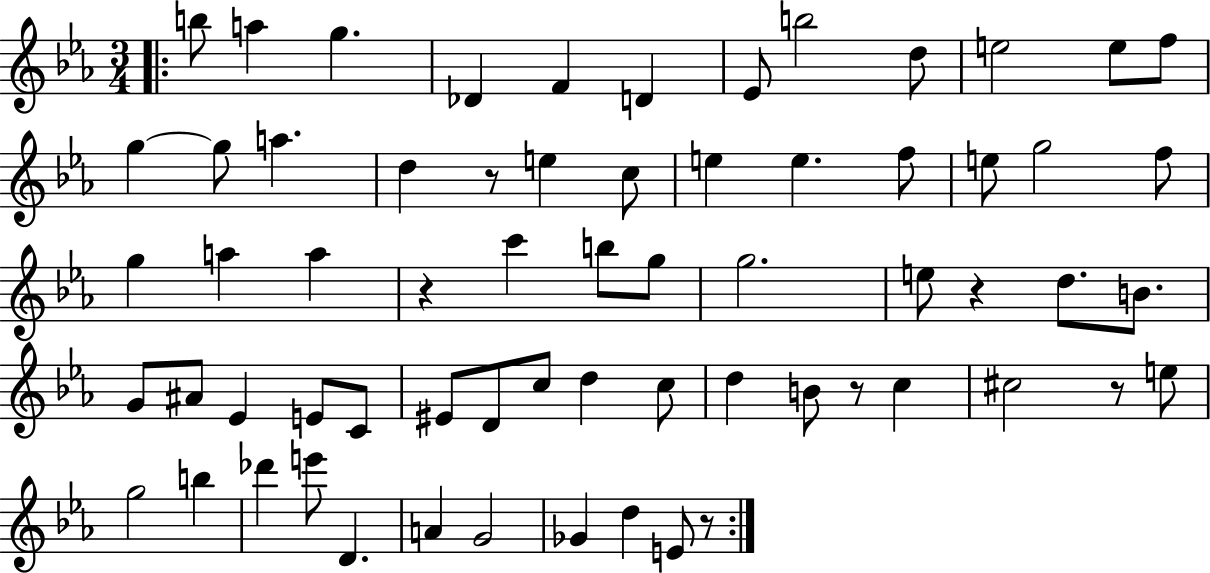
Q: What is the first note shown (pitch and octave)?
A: B5